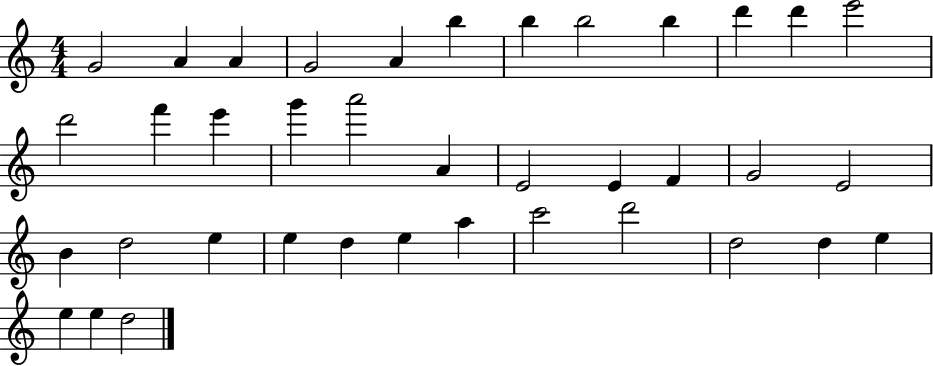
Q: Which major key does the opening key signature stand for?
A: C major